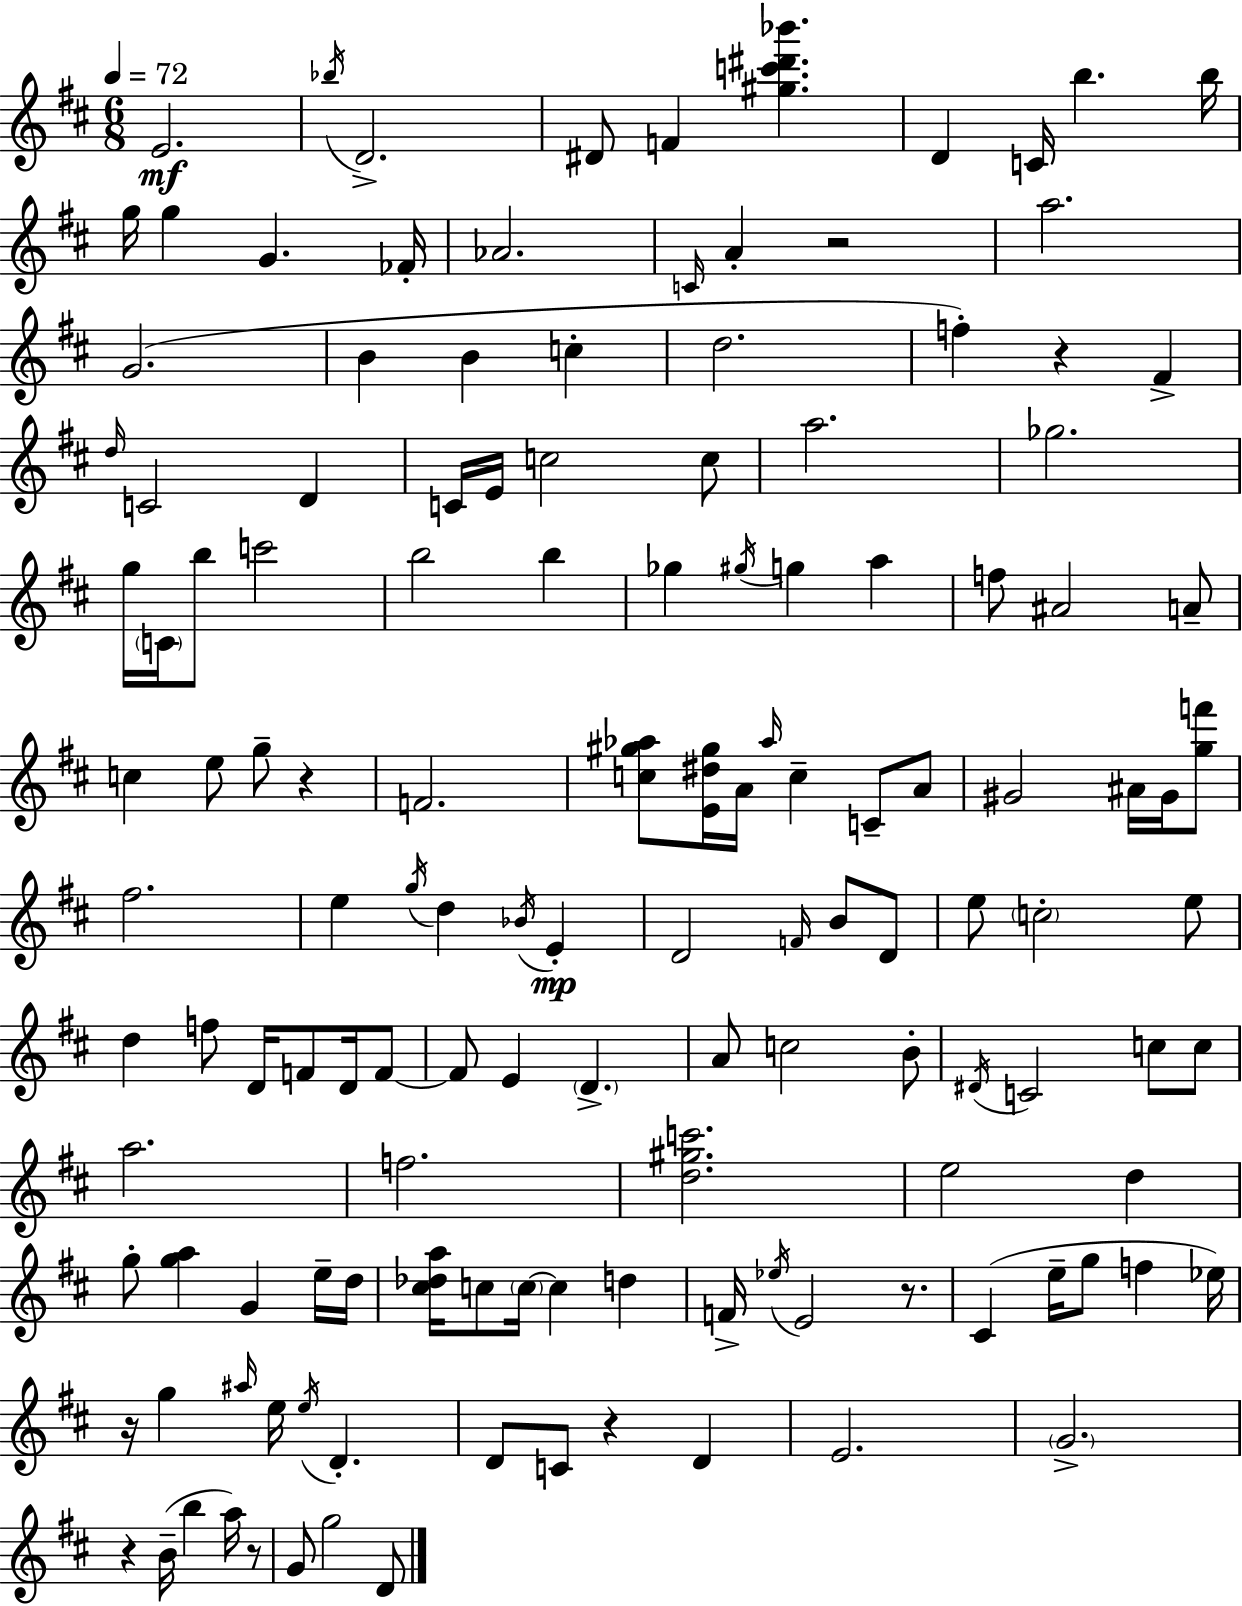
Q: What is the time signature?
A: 6/8